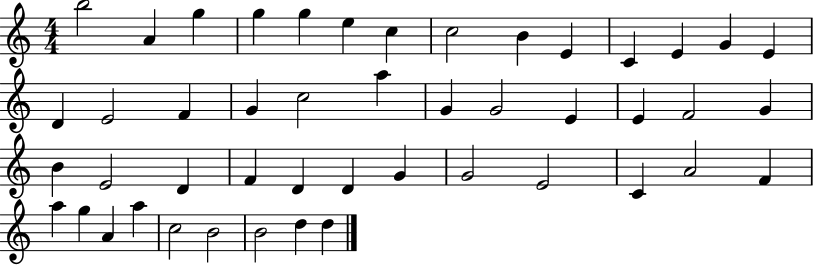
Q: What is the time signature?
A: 4/4